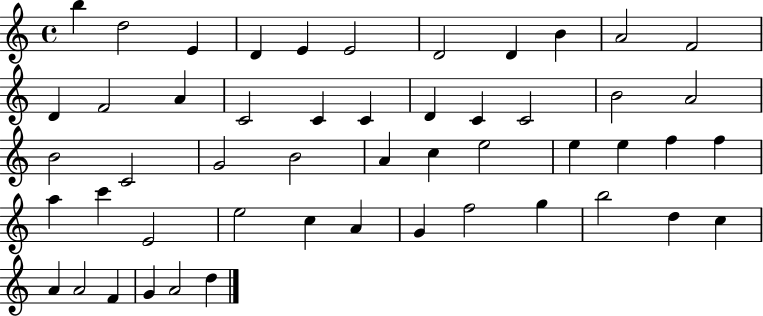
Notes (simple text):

B5/q D5/h E4/q D4/q E4/q E4/h D4/h D4/q B4/q A4/h F4/h D4/q F4/h A4/q C4/h C4/q C4/q D4/q C4/q C4/h B4/h A4/h B4/h C4/h G4/h B4/h A4/q C5/q E5/h E5/q E5/q F5/q F5/q A5/q C6/q E4/h E5/h C5/q A4/q G4/q F5/h G5/q B5/h D5/q C5/q A4/q A4/h F4/q G4/q A4/h D5/q